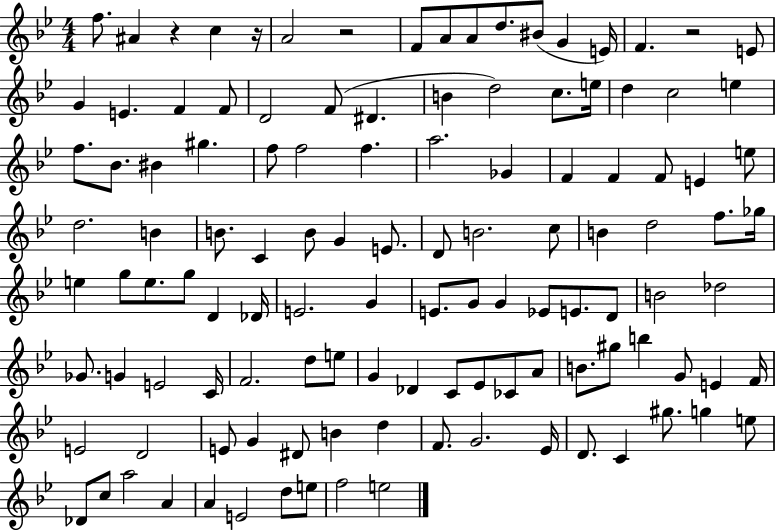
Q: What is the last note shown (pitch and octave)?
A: E5